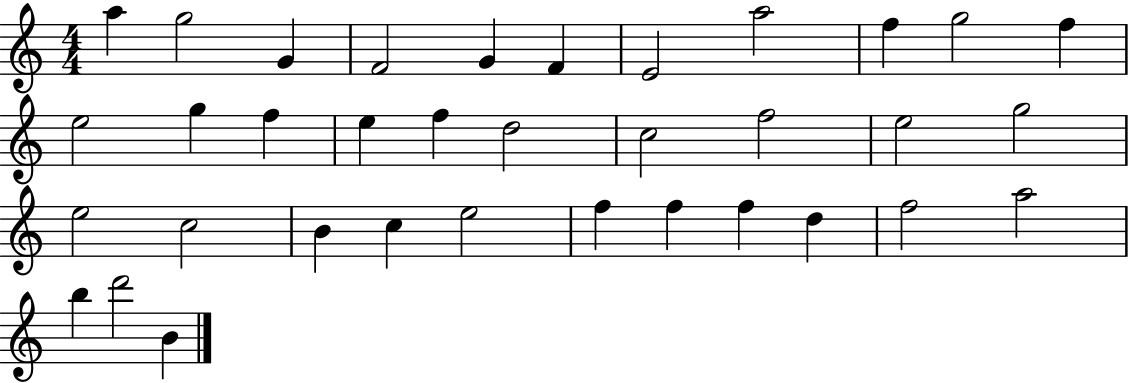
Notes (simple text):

A5/q G5/h G4/q F4/h G4/q F4/q E4/h A5/h F5/q G5/h F5/q E5/h G5/q F5/q E5/q F5/q D5/h C5/h F5/h E5/h G5/h E5/h C5/h B4/q C5/q E5/h F5/q F5/q F5/q D5/q F5/h A5/h B5/q D6/h B4/q